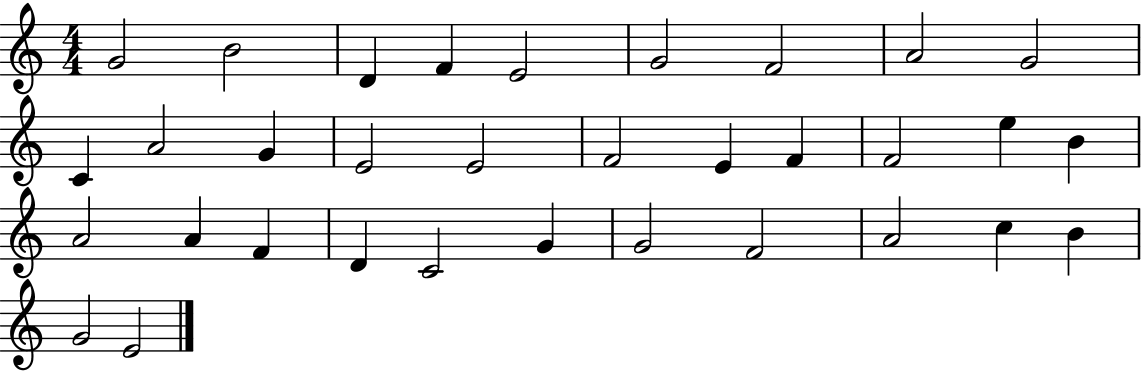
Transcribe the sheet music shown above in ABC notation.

X:1
T:
M:4/4
L:1/8
K:C
G4 B4 | D2 F2 E4 | G4 F4 | A4 G4 |
C2 A4 G2 | E4 E4 | F4 E2 F2 | F4 e2 B2 |
A4 A2 F2 | D2 C4 G2 | G4 F4 | A4 c2 B2 |
G4 E4 |]